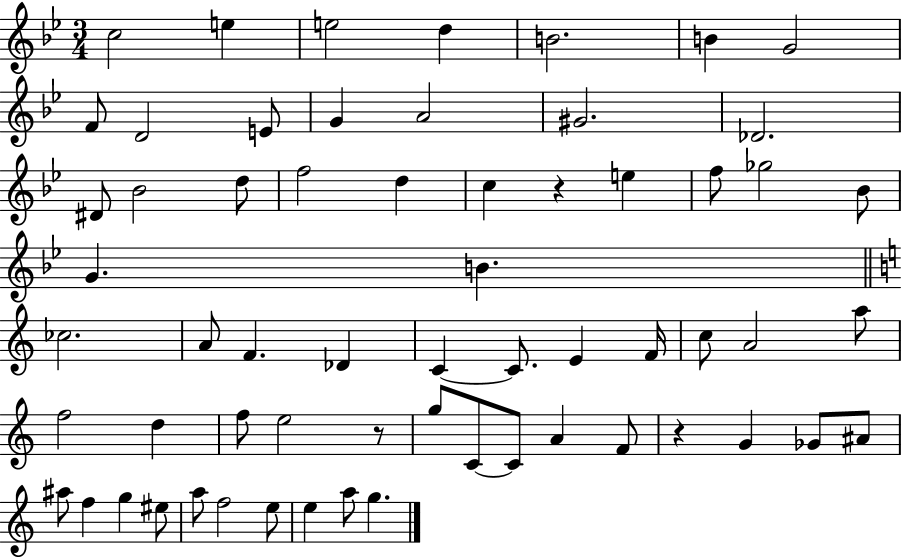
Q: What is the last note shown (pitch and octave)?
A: G5